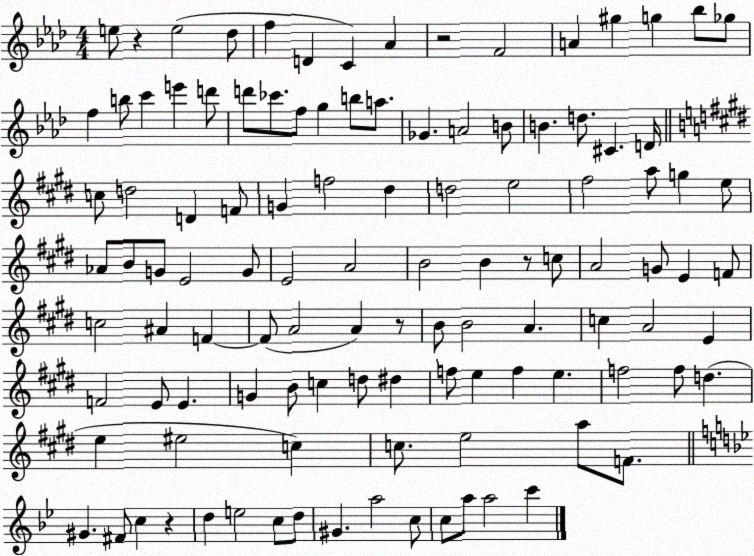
X:1
T:
M:4/4
L:1/8
K:Ab
=e z2 (=e4 d | f2 =D2 C2) A2 | z4 F4 | =A2 ^g2 =g2 b _g |
f2 =b c'2 =e'2 =d' | =d' _c'3/2 f g2 =b =a3/2 | _G3 =A4 =B | =B3 =d3/2 ^C3 =D/2 ||
K:E
=c =d4 =D2 =F | =G2 =f4 d2 | =d4 e4 | f4 a =g2 e |
_A B =G E4 =G | E4 A4 | B4 B2 z =c | A4 =G E2 =F |
=c4 ^A2 =F2- | (=F A4 A2) z | B B4 A3 | =c2 A4 E2 |
=F4 E E3 | =G2 B =c2 =d ^d2 | =f e2 =f2 e3 | =f4 =f (=d3 |
e2 ^e4 =c2) | =c3/2 e4 a =F3/2 ||
K:Gm
^G3 ^F c2 z2 | d2 =e4 c d | ^G3 a4 c | c a a4 c'2 |]